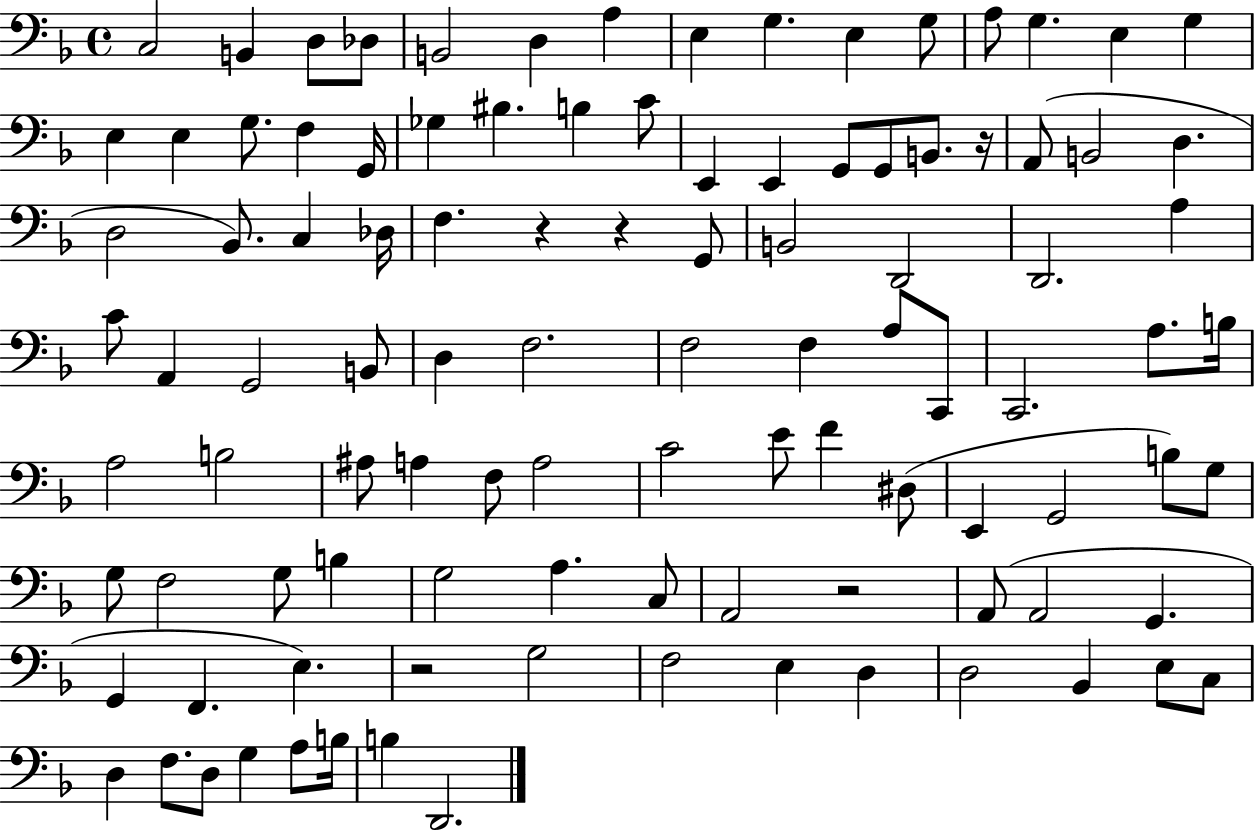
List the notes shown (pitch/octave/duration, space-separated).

C3/h B2/q D3/e Db3/e B2/h D3/q A3/q E3/q G3/q. E3/q G3/e A3/e G3/q. E3/q G3/q E3/q E3/q G3/e. F3/q G2/s Gb3/q B#3/q. B3/q C4/e E2/q E2/q G2/e G2/e B2/e. R/s A2/e B2/h D3/q. D3/h Bb2/e. C3/q Db3/s F3/q. R/q R/q G2/e B2/h D2/h D2/h. A3/q C4/e A2/q G2/h B2/e D3/q F3/h. F3/h F3/q A3/e C2/e C2/h. A3/e. B3/s A3/h B3/h A#3/e A3/q F3/e A3/h C4/h E4/e F4/q D#3/e E2/q G2/h B3/e G3/e G3/e F3/h G3/e B3/q G3/h A3/q. C3/e A2/h R/h A2/e A2/h G2/q. G2/q F2/q. E3/q. R/h G3/h F3/h E3/q D3/q D3/h Bb2/q E3/e C3/e D3/q F3/e. D3/e G3/q A3/e B3/s B3/q D2/h.